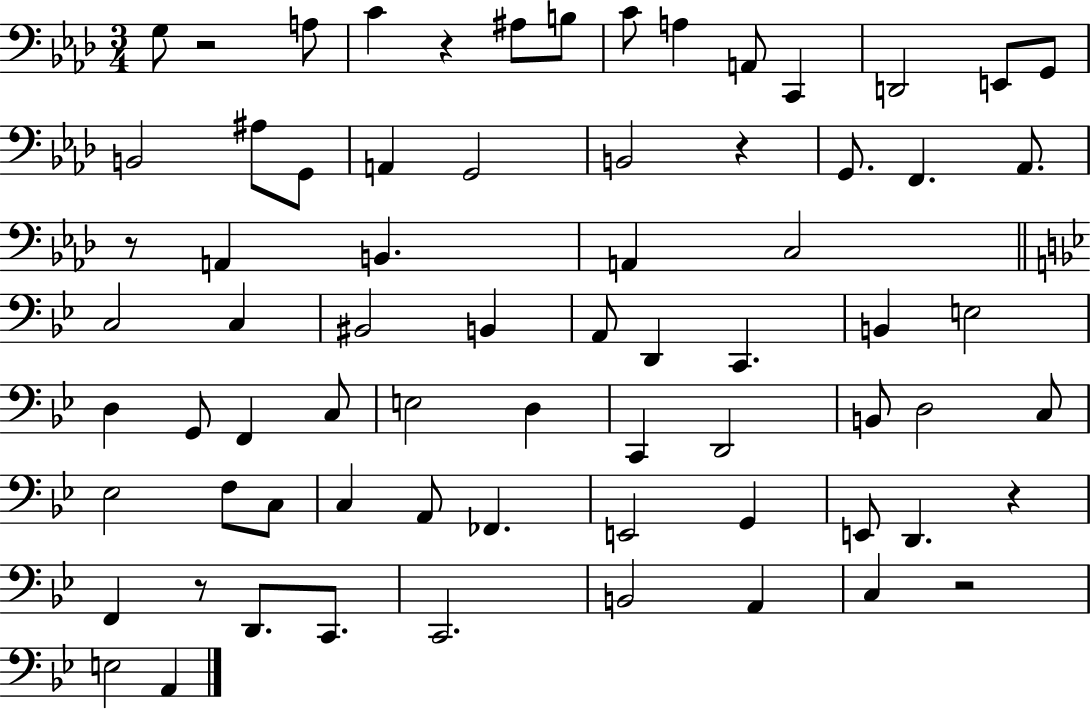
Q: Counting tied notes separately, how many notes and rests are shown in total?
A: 71